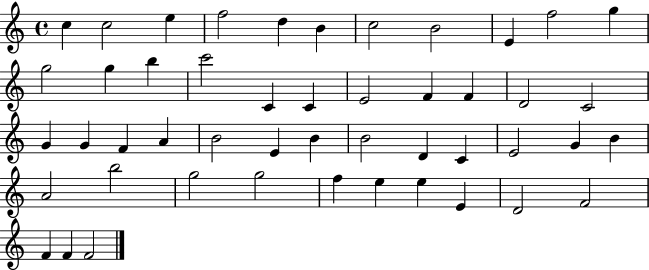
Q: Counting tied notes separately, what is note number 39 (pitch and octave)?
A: G5